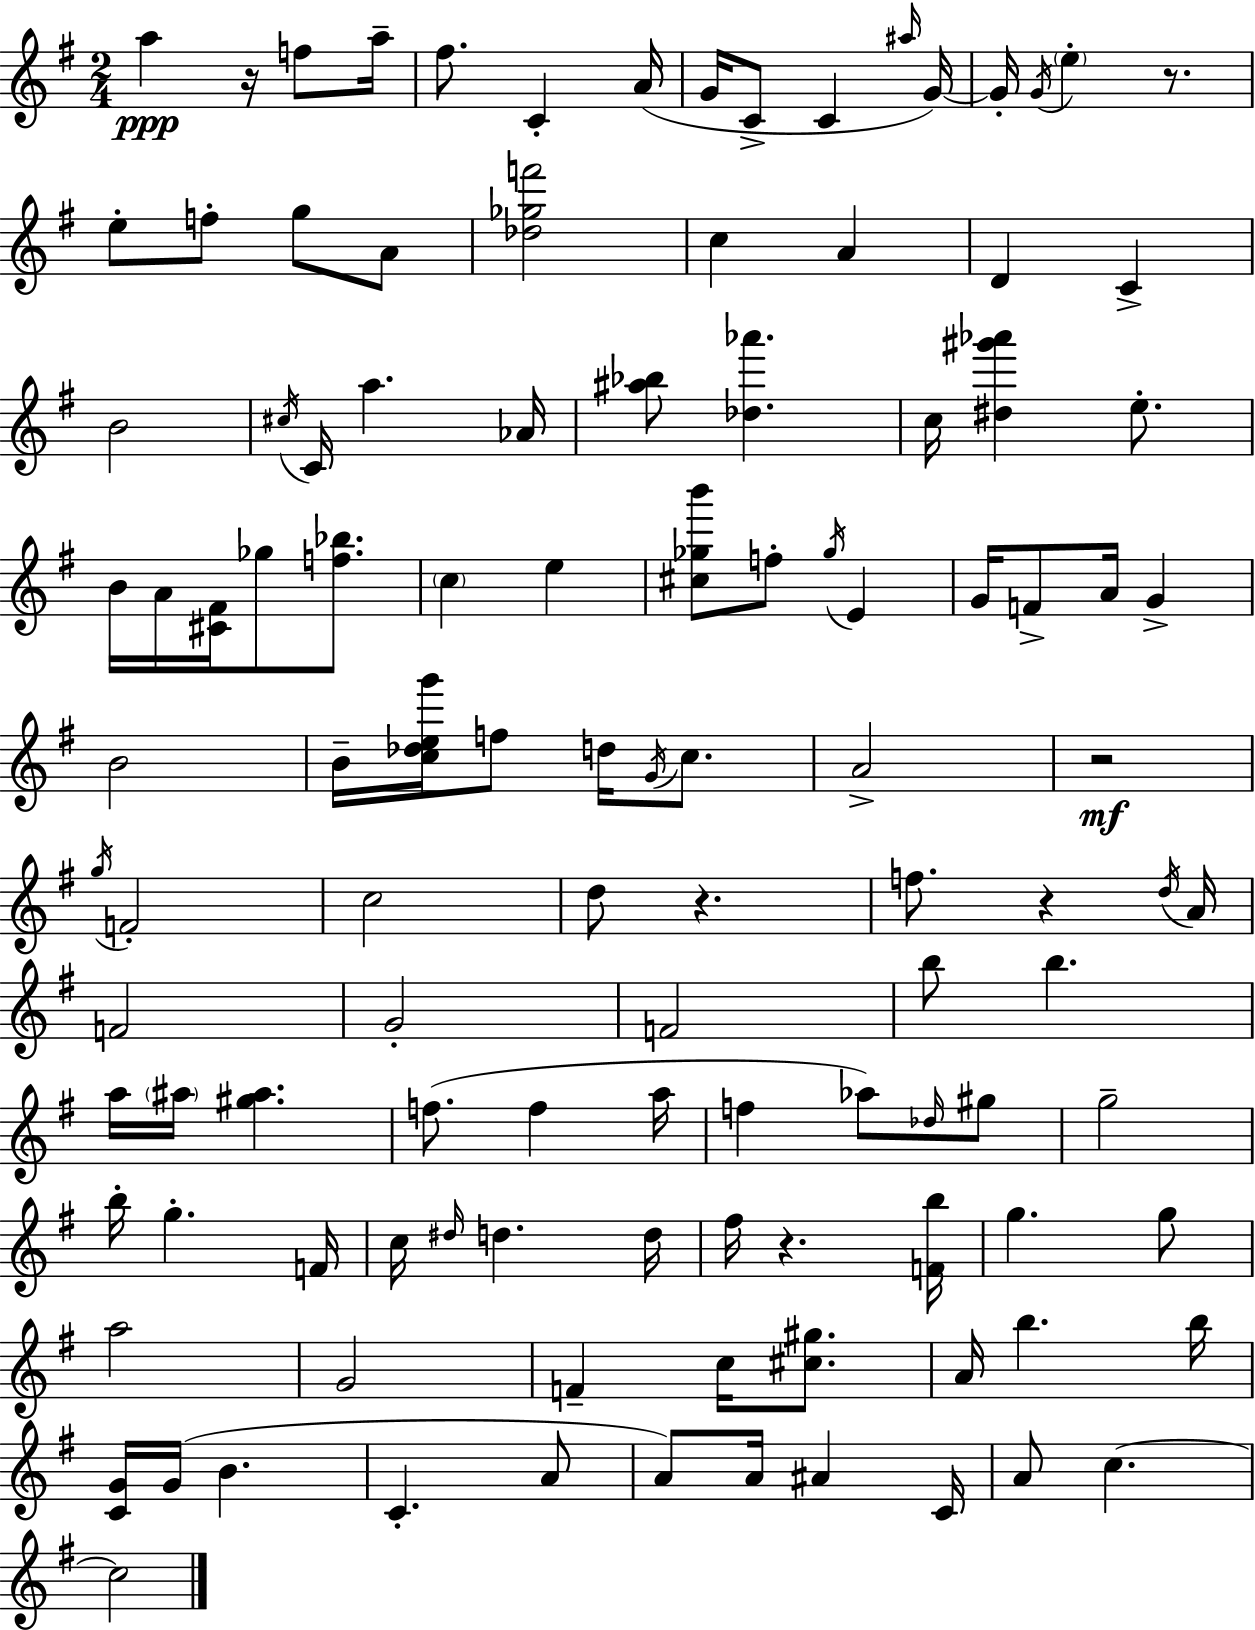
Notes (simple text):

A5/q R/s F5/e A5/s F#5/e. C4/q A4/s G4/s C4/e C4/q {A#5/s} G4/s G4/s {G4/s} E5/q R/e. E5/e F5/e G5/e A4/e [Db5,Gb5,F6]/h C5/q A4/q D4/q C4/q B4/h {C#5/s} C4/s A5/q. Ab4/s [A#5,Bb5]/e [Db5,Ab6]/q. C5/s [D#5,G#6,Ab6]/q E5/e. B4/s A4/s [C#4,F#4]/s Gb5/e [F5,Bb5]/e. C5/q E5/q [C#5,Gb5,B6]/e F5/e {Gb5/s} E4/q G4/s F4/e A4/s G4/q B4/h B4/s [C5,Db5,E5,G6]/s F5/e D5/s {G4/s} C5/e. A4/h R/h {G5/s} F4/h C5/h D5/e R/q. F5/e. R/q {D5/s} A4/s F4/h G4/h F4/h B5/e B5/q. A5/s A#5/s [G#5,A#5]/q. F5/e. F5/q A5/s F5/q Ab5/e {Db5/s} G#5/e G5/h B5/s G5/q. F4/s C5/s {D#5/s} D5/q. D5/s F#5/s R/q. [F4,B5]/s G5/q. G5/e A5/h G4/h F4/q C5/s [C#5,G#5]/e. A4/s B5/q. B5/s [C4,G4]/s G4/s B4/q. C4/q. A4/e A4/e A4/s A#4/q C4/s A4/e C5/q. C5/h